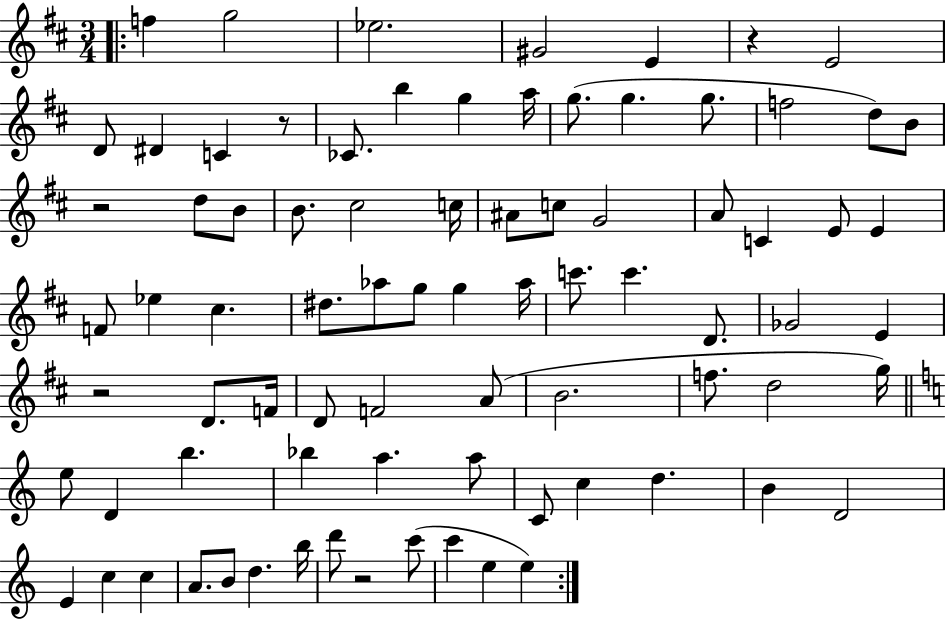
{
  \clef treble
  \numericTimeSignature
  \time 3/4
  \key d \major
  \repeat volta 2 { \bar ".|:" f''4 g''2 | ees''2. | gis'2 e'4 | r4 e'2 | \break d'8 dis'4 c'4 r8 | ces'8. b''4 g''4 a''16 | g''8.( g''4. g''8. | f''2 d''8) b'8 | \break r2 d''8 b'8 | b'8. cis''2 c''16 | ais'8 c''8 g'2 | a'8 c'4 e'8 e'4 | \break f'8 ees''4 cis''4. | dis''8. aes''8 g''8 g''4 aes''16 | c'''8. c'''4. d'8. | ges'2 e'4 | \break r2 d'8. f'16 | d'8 f'2 a'8( | b'2. | f''8. d''2 g''16) | \break \bar "||" \break \key c \major e''8 d'4 b''4. | bes''4 a''4. a''8 | c'8 c''4 d''4. | b'4 d'2 | \break e'4 c''4 c''4 | a'8. b'8 d''4. b''16 | d'''8 r2 c'''8( | c'''4 e''4 e''4) | \break }
}